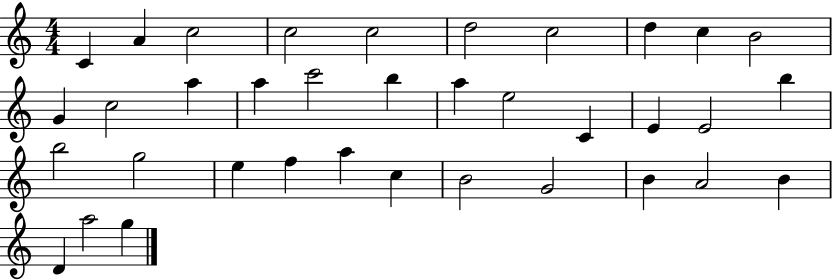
{
  \clef treble
  \numericTimeSignature
  \time 4/4
  \key c \major
  c'4 a'4 c''2 | c''2 c''2 | d''2 c''2 | d''4 c''4 b'2 | \break g'4 c''2 a''4 | a''4 c'''2 b''4 | a''4 e''2 c'4 | e'4 e'2 b''4 | \break b''2 g''2 | e''4 f''4 a''4 c''4 | b'2 g'2 | b'4 a'2 b'4 | \break d'4 a''2 g''4 | \bar "|."
}